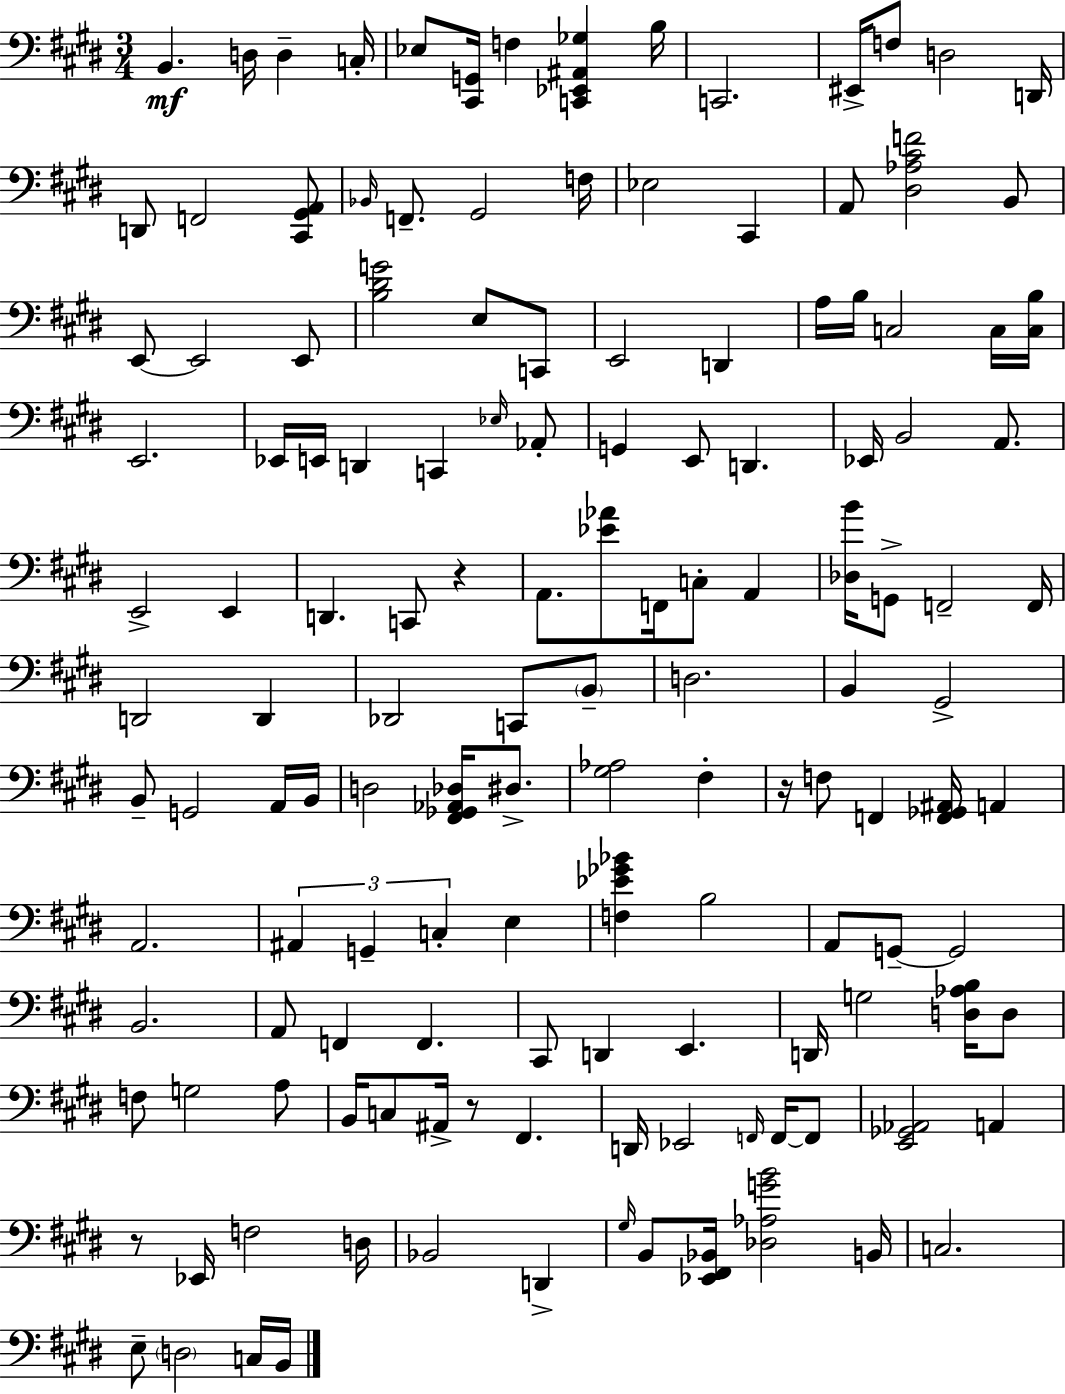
X:1
T:
M:3/4
L:1/8
K:E clef=bass
!mf!B,,3 =D,/2 !tenuto!=D,2 .=C,/2 | _E, [C,,=G,,]/2 =F,2 [=C,,_E,,^A,,_G,]2 B,/2 | =C,,6 | !accent!^E,,/2 =F, =D,4 =D,,/2 |
=D,, =F,,4 [C,,G,,A,,] | {_B,,/2} !tenuto!=F,,3/2 G,,4 =F,/2 | _E,4 C,,2 | A,, [D,_A,C=F]4 B,, |
E,,- E,,4 E,, | [B,D=G]4 E, =C,, | E,,4 =D,,2 | A,/2 B,/2 =C,4 =C,/2 [=C,B,]/2 |
E,,6 | _E,,/2 =E,,/2 =D,,2 =C,,2 {_E,/2} ._A,, | =G,,2 E,, =D,,3 | _E,,/2 B,,4 A,,3/2 |
!accent!E,,4 E,,2 | =D,,3 =C,, z2 | A,,3/2 [_E_A] =F,,/2 .=C, =A,,2 | [_D,B]/2 !accent!=G,, !tenuto!=F,,4 =F,,/2 |
=D,,4 =D,,2 | _D,,4 =C,, !tenuto!B,, | =D,6 | B,,2 !accent!G,,4 |
!tenuto!B,, =G,,4 A,,/2 B,,/2 | =D,4 [F,,_G,,_A,,_D,]/2 !accent!^D,3/2 | [G,_A,]4 .F,2 | z/2 =F, =F,,2 [=F,,_G,,^A,,]/2 =A,,2 |
A,,6 | (3^A,,2 !tenuto!=G,,2 .=C,2 E,2 | [=F,_E_G_B]2 =B,4 | A,, !tenuto!=G,,- =G,,4 |
B,,6 | A,, =F,,2 =F,,3 | C,, =D,,2 E,,3 | =D,,/2 =G,4 [=D,_A,B,]/2 =D, |
=F, =G,4 A, | B,,/2 =C, !accent!^A,,/2 z F,,3 | =D,,/2 _E,,4 {=F,,/2} =F,,/2- =F,, | [E,,_G,,_A,,]4 =A,,2 |
z _E,,/2 =F,4 =D,/2 | _B,,4 !accent!=D,,2 | {G,/2} B,, [_E,,F,,_B,,]/2 [_D,_A,=G=B]4 =B,,/2 | =C,6 |
!tenuto!E, =D,4 =C,/2 B,,/2 |]